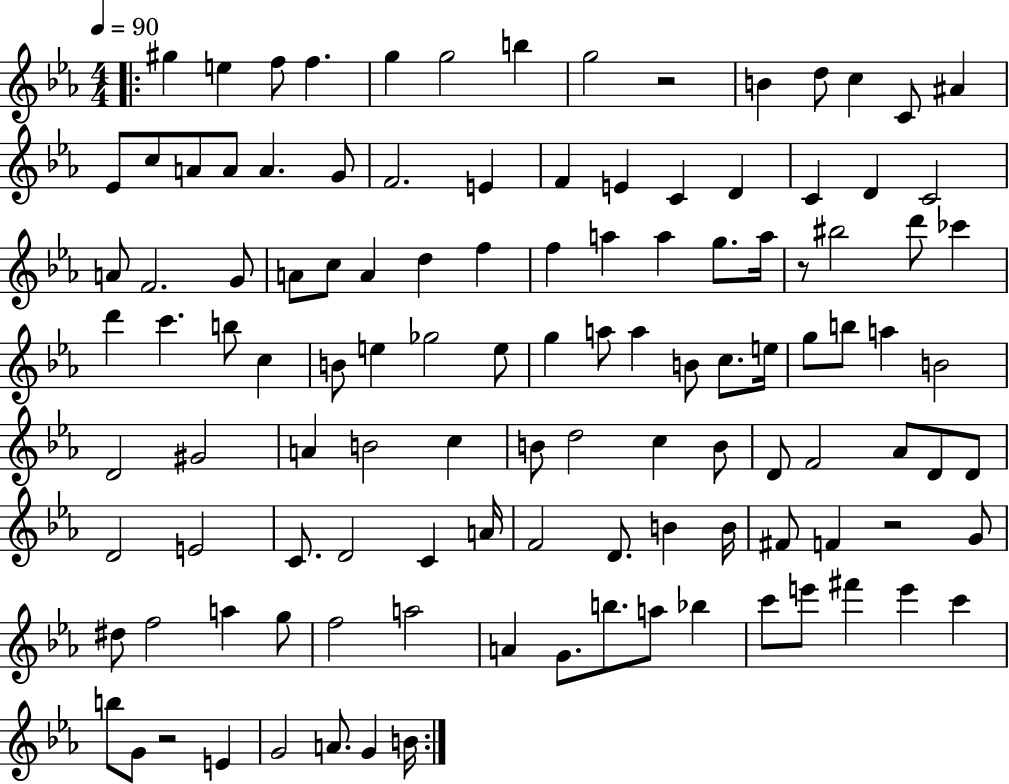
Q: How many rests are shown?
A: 4